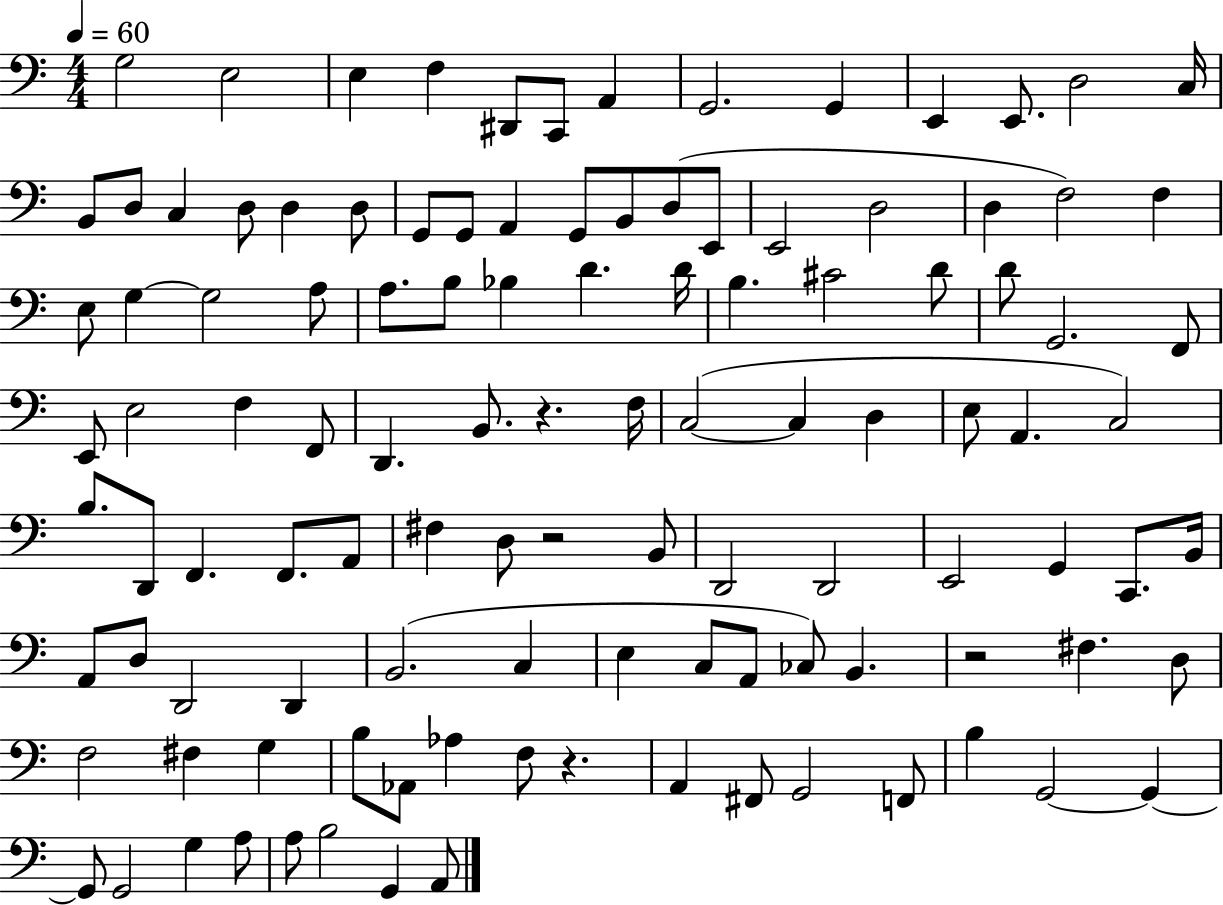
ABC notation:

X:1
T:
M:4/4
L:1/8
Q:1/4=60
K:C clef=bass
G,4 E,4 | E,2 F,2 ^D,, C,, A,,2 | G,,6 G,,2 | E,,2 E,,3/2 D,4 C,/2 |
B,, D, C,2 D, D,2 D, | G,, G,, A,,2 G,, B,, (D, E,, | E,,4 D,4 | D,2 F,4) F,2 |
E, G,2- G,4 A, | A,3/2 B, _B,2 D3 D/2 | B,3 ^C4 D | D G,,6 F,, |
E,, E,4 F,2 F,, | D,,3 B,,3/2 z3 F,/2 | (C,4- C,2 D,2 | E, A,,3 C,4) |
B,3/2 D,, F,,3 F,,3/2 A,, | ^F,2 D, z4 B,, | D,,4 D,,4 | E,,4 G,,2 C,,3/2 B,,/2 |
A,, D, D,,4 D,,2 | (B,,6 C,2 | E,2 C, A,, _C,) B,,3 | z4 ^F,3 D, |
F,4 ^F,2 G,2 | B, _A,, _A,2 F, z3 | A,,2 ^F,, G,,4 =F,, | B,2 G,,4- G,,2- |
G,, G,,4 G,2 A, | A, B,4 G,,2 A,, |]